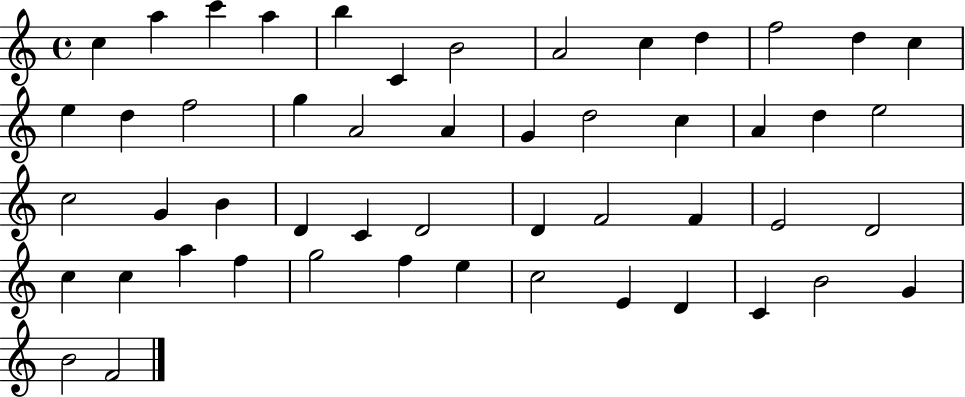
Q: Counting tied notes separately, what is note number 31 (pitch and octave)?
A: D4